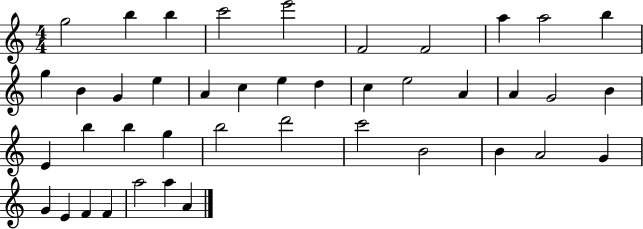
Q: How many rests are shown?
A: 0